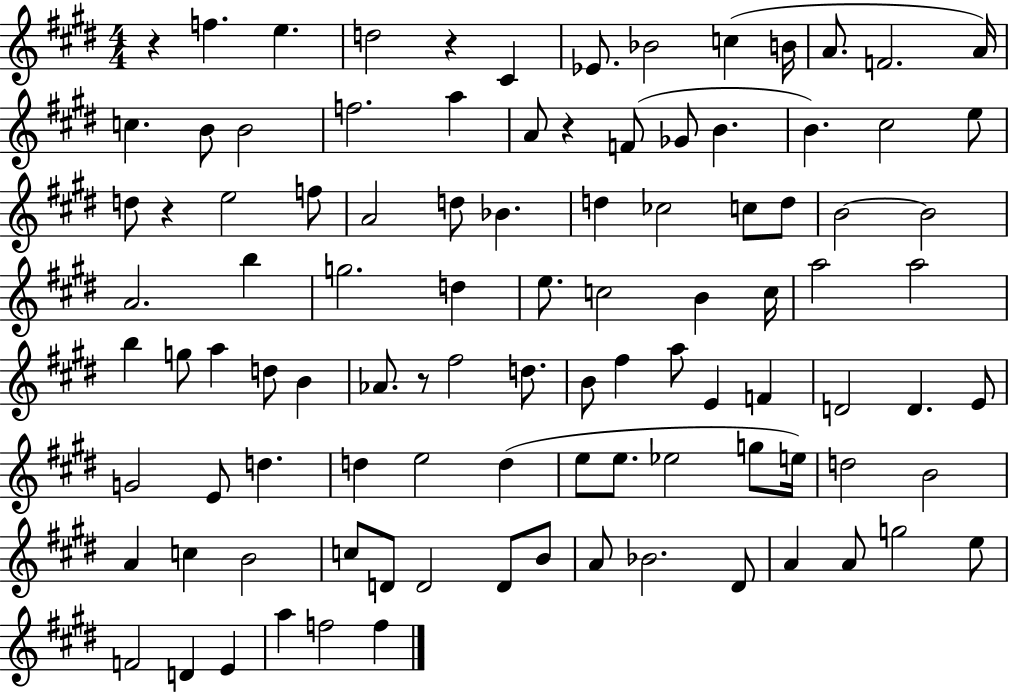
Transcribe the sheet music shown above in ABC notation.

X:1
T:
M:4/4
L:1/8
K:E
z2 =f3 e3 | =d4 z2 C2 | _E3/2 _B4 (=c2 =B/2 | A3/2 =F6 A/2) |
=c3 B B4 | =f6 a2 | A z2 (=F _G B3 | B3) c4 e |
=d z2 e4 =f | A4 =d _B3 | =d2 _c4 =c =d | B4- B4 |
A6 b2 | =g6 =d2 | e3/2 =c4 B2 =c/2 | a4 a4 |
b2 =g a2 =d B2 | _A3/2 z f4 =d3/2 | B f2 a E2 =F2 | =D4 =D3 E |
=G4 E =d3 | =d2 e4 (=d2 | e e3/2 _e4 =g =e/2) | =d4 B4 |
A2 =c2 B4 | =c =D =D4 =D B | A _B6 D | A2 A =g4 e |
=F4 =D2 E2 | a2 =f4 =f2 |]